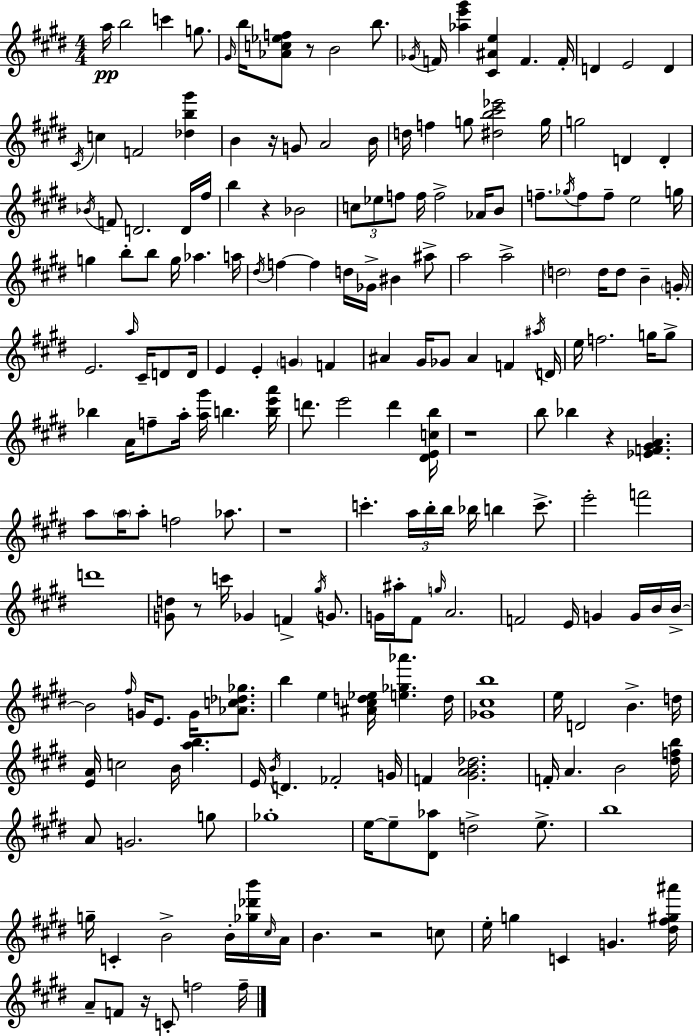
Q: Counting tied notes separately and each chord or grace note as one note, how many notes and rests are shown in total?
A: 209